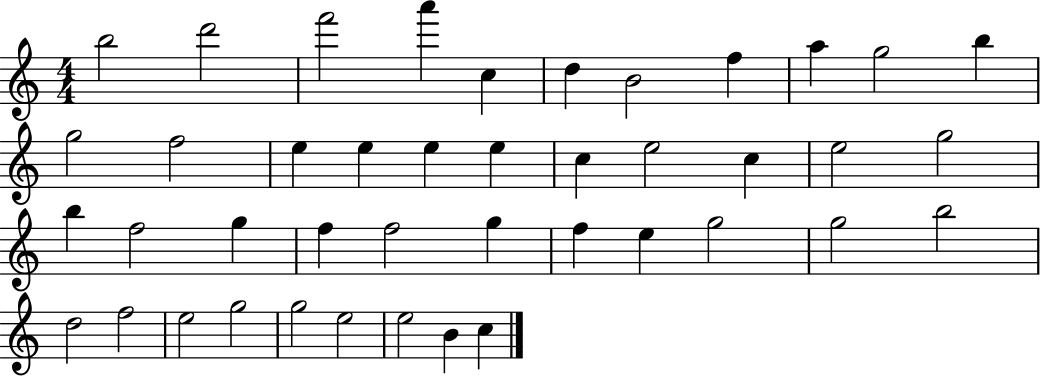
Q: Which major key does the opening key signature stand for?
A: C major